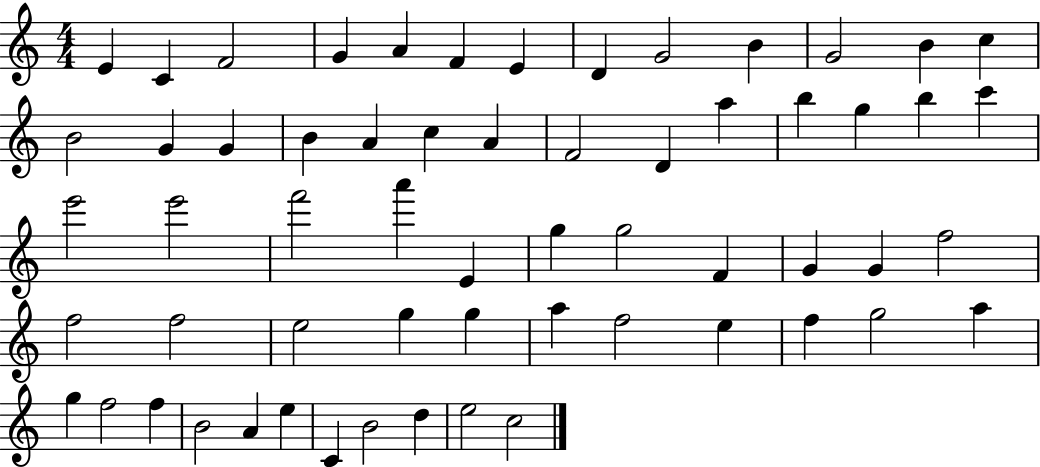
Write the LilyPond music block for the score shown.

{
  \clef treble
  \numericTimeSignature
  \time 4/4
  \key c \major
  e'4 c'4 f'2 | g'4 a'4 f'4 e'4 | d'4 g'2 b'4 | g'2 b'4 c''4 | \break b'2 g'4 g'4 | b'4 a'4 c''4 a'4 | f'2 d'4 a''4 | b''4 g''4 b''4 c'''4 | \break e'''2 e'''2 | f'''2 a'''4 e'4 | g''4 g''2 f'4 | g'4 g'4 f''2 | \break f''2 f''2 | e''2 g''4 g''4 | a''4 f''2 e''4 | f''4 g''2 a''4 | \break g''4 f''2 f''4 | b'2 a'4 e''4 | c'4 b'2 d''4 | e''2 c''2 | \break \bar "|."
}